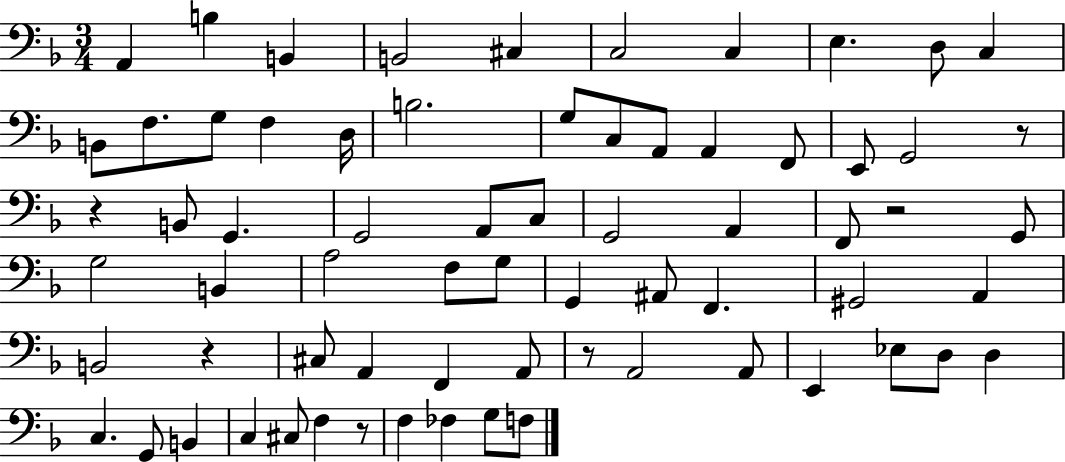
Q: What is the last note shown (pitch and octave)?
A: F3